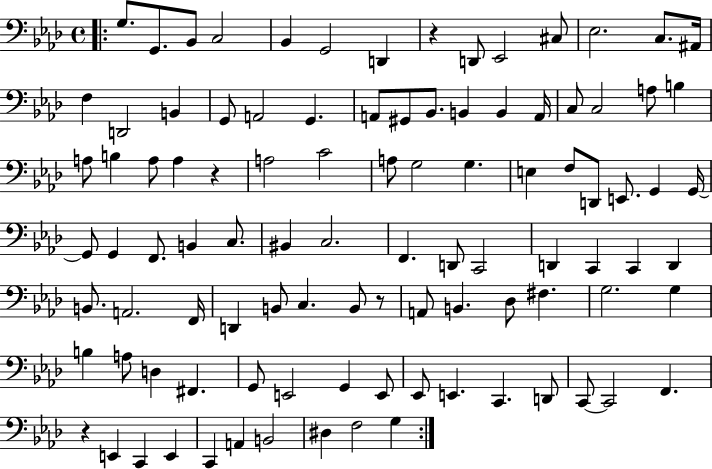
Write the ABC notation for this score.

X:1
T:
M:C
L:1/8
K:Ab clef=bass
|: G,3/2 G,,3/2 B,, C,4 | B,,2 G,,4 =D,,2 | z2 =D,, E,,4 ^C, | E,6 C,3/2 ^A,,/2 |
F,2 =D,,4 =B,,2 | G,, =A,,4 G,,3 | =A,, ^G,, B,,3/2 =B,,2 =B,,2 =A,,/2 | C, C,4 =A, =B,2 |
=A, =B,2 =A, =A,2 z2 | =A,4 C4 | =A, G,4 G,3 | =E,2 F, =D,, =E,,3/2 G,,2 G,,/2- |
G,, G,,2 F,,3/2 =B,,2 C,3/2 | ^B,,2 C,6 | F,,3 =D,, C,,4 | =D,,2 C,,2 C,,2 =D,,2 |
=B,,3/2 =A,,6 F,,/2 | =D,,2 =B,, C,3 =B,, z | =A,, =B,,3 D, ^F,3 | G,6 G,2 |
=B,2 =A, =D,2 ^F,,3 | G,, =E,,4 G,,2 =E,, | E,, =E,,3 C,,3 =D,, | C,,- C,,4 F,,3 |
z2 =E,,2 C,,2 =E,,2 | C,,2 =A,,2 =B,,4 | ^D,2 F,4 G,2 :|